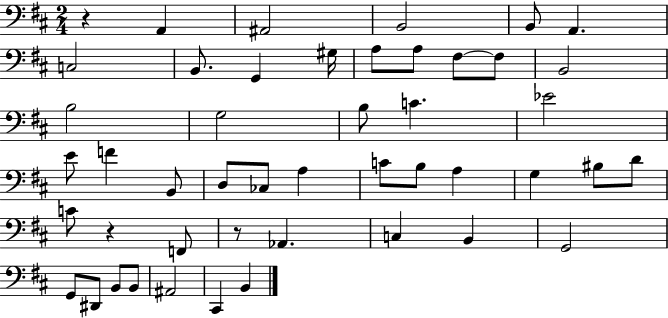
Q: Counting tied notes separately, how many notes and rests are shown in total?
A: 47